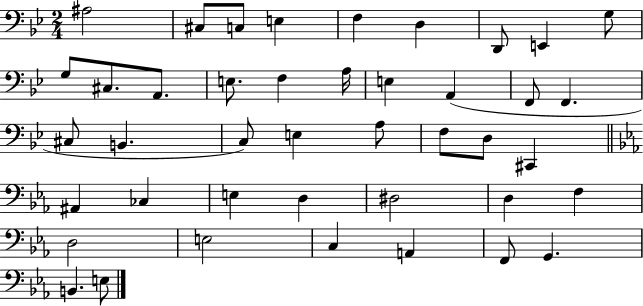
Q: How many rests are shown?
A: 0